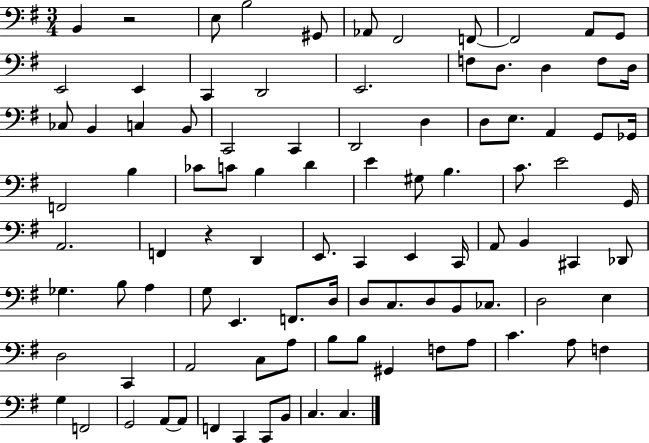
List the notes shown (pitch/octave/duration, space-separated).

B2/q R/h E3/e B3/h G#2/e Ab2/e F#2/h F2/e F2/h A2/e G2/e E2/h E2/q C2/q D2/h E2/h. F3/e D3/e. D3/q F3/e D3/s Cb3/e B2/q C3/q B2/e C2/h C2/q D2/h D3/q D3/e E3/e. A2/q G2/e Gb2/s F2/h B3/q Cb4/e C4/e B3/q D4/q E4/q G#3/e B3/q. C4/e. E4/h G2/s A2/h. F2/q R/q D2/q E2/e. C2/q E2/q C2/s A2/e B2/q C#2/q Db2/e Gb3/q. B3/e A3/q G3/e E2/q. F2/e. D3/s D3/e C3/e. D3/e B2/e Cb3/e. D3/h E3/q D3/h C2/q A2/h C3/e A3/e B3/e B3/e G#2/q F3/e A3/e C4/q. A3/e F3/q G3/q F2/h G2/h A2/e A2/e F2/q C2/q C2/e B2/e C3/q. C3/q.